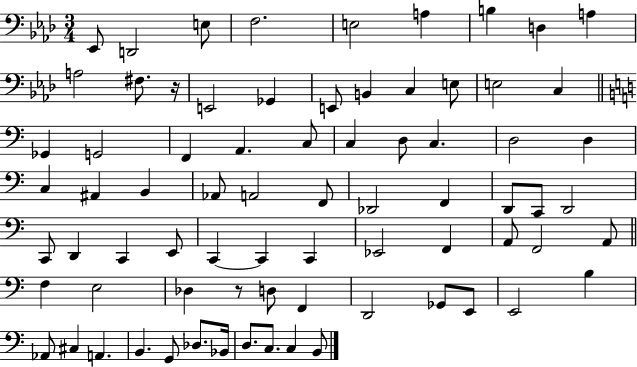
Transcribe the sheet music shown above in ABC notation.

X:1
T:
M:3/4
L:1/8
K:Ab clef=bass
E,, =D,,4 =E, | F,6 | =E,4 =A,2 | =B,2 =D,2 =A,2 |
=A,4 ^F,3/2 z/2 | =E,,4 _G,,2 | =E,, =B,,2 C,2 =E, | =E,4 C,2 ||
K:C clef=bass
_G,,2 =G,,4 | F,,2 A,,3 C, | C,2 D, C,3 | D,4 D,2 |
C,2 ^A,,2 B,,2 | _A,, =A,,4 F,, | _D,,4 F,,2 | D,, C,, D,,4 |
C,, D,,2 C,,2 E,, | C,,2- C,,2 C,,2 | _E,,4 F,,2 | A,, F,,4 A,, ||
K:Am clef=bass
F,2 E,4 | _D,2 z =D, F,,2 | D,,4 _G,, E,, | E,,4 B,2 |
_A,, ^C,2 =A,,3 | B,,3 G,, _D,3/2 _B,,/2 | D,3/2 C,3/2 C,2 B,, |]